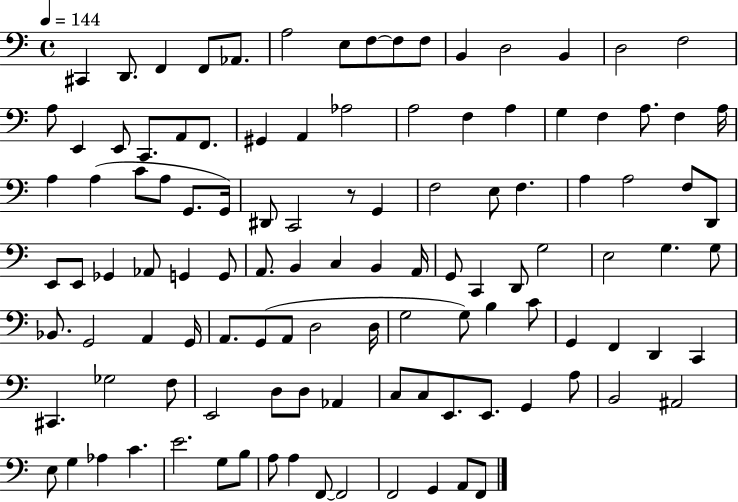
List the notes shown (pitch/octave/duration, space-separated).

C#2/q D2/e. F2/q F2/e Ab2/e. A3/h E3/e F3/e F3/e F3/e B2/q D3/h B2/q D3/h F3/h A3/e E2/q E2/e C2/e. A2/e F2/e. G#2/q A2/q Ab3/h A3/h F3/q A3/q G3/q F3/q A3/e. F3/q A3/s A3/q A3/q C4/e A3/e G2/e. G2/s D#2/e C2/h R/e G2/q F3/h E3/e F3/q. A3/q A3/h F3/e D2/e E2/e E2/e Gb2/q Ab2/e G2/q G2/e A2/e. B2/q C3/q B2/q A2/s G2/e C2/q D2/e G3/h E3/h G3/q. G3/e Bb2/e. G2/h A2/q G2/s A2/e. G2/e A2/e D3/h D3/s G3/h G3/e B3/q C4/e G2/q F2/q D2/q C2/q C#2/q. Gb3/h F3/e E2/h D3/e D3/e Ab2/q C3/e C3/e E2/e. E2/e. G2/q A3/e B2/h A#2/h E3/e G3/q Ab3/q C4/q. E4/h. G3/e B3/e A3/e A3/q F2/e F2/h F2/h G2/q A2/e F2/e